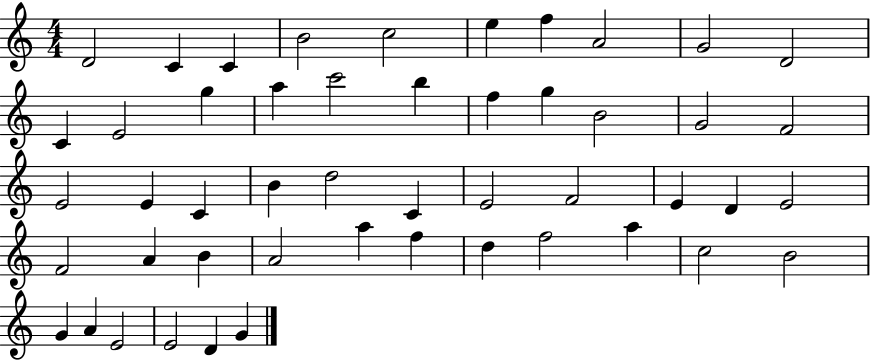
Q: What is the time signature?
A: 4/4